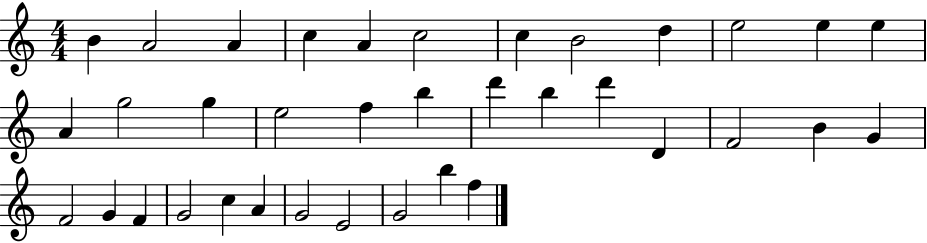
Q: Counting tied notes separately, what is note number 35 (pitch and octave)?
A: B5